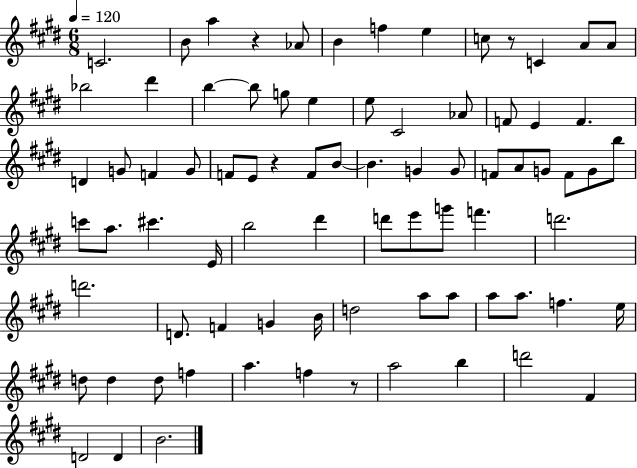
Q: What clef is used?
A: treble